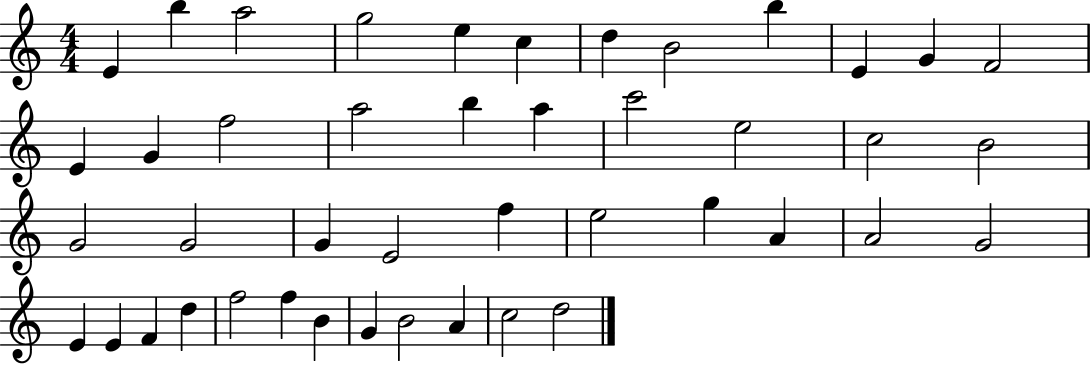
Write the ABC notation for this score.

X:1
T:
M:4/4
L:1/8
K:C
E2 b2 a4 | g4 e2 c2 | d2 B4 b2 | E2 G2 F4 |
E2 G2 f4 | a4 b2 a2 | c'4 e4 | c4 B4 |
G4 G4 | G2 E4 f2 | e4 g2 A2 | A4 G4 |
E2 E2 F2 d2 | f4 f2 B2 | G2 B4 A2 | c4 d4 |]